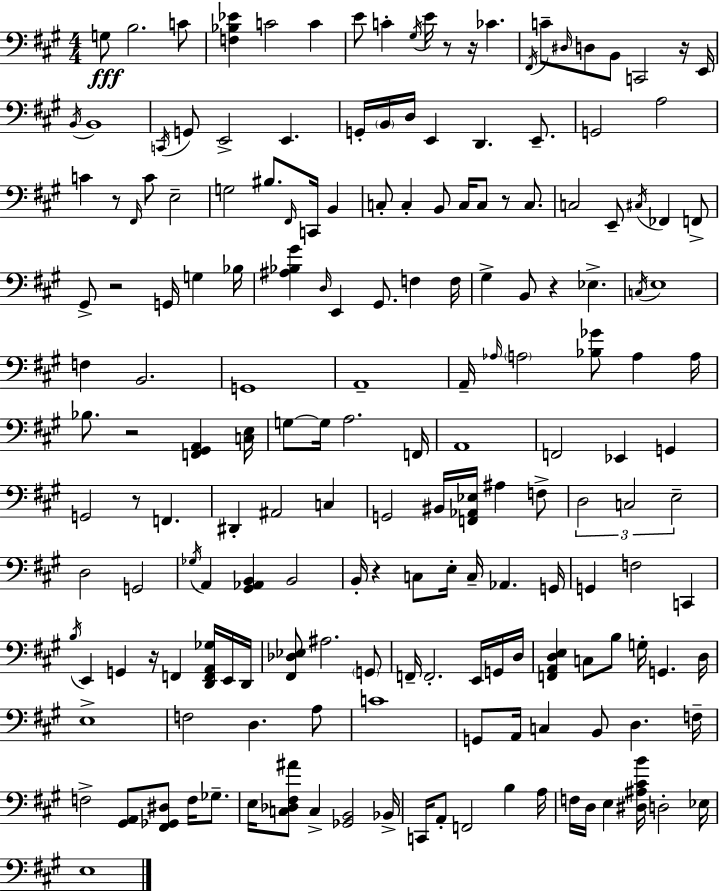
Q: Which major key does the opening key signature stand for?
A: A major